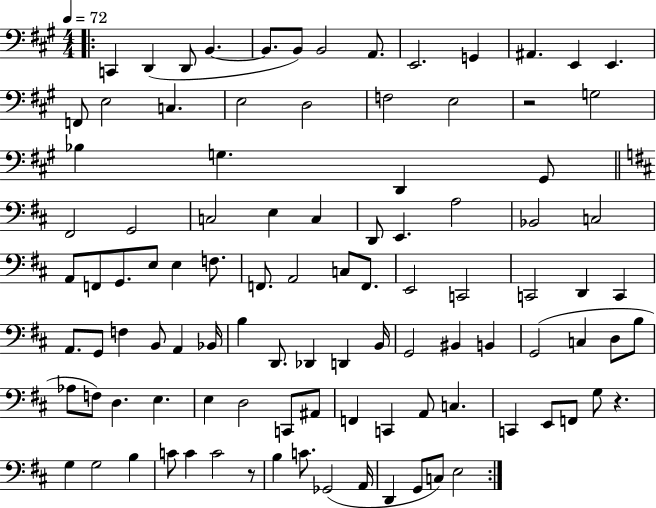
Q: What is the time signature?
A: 4/4